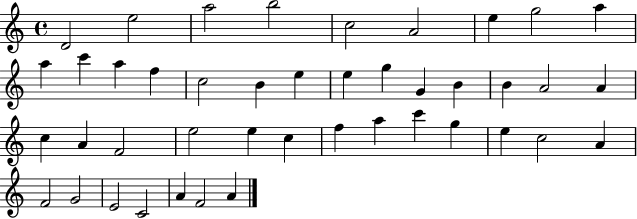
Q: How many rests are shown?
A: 0